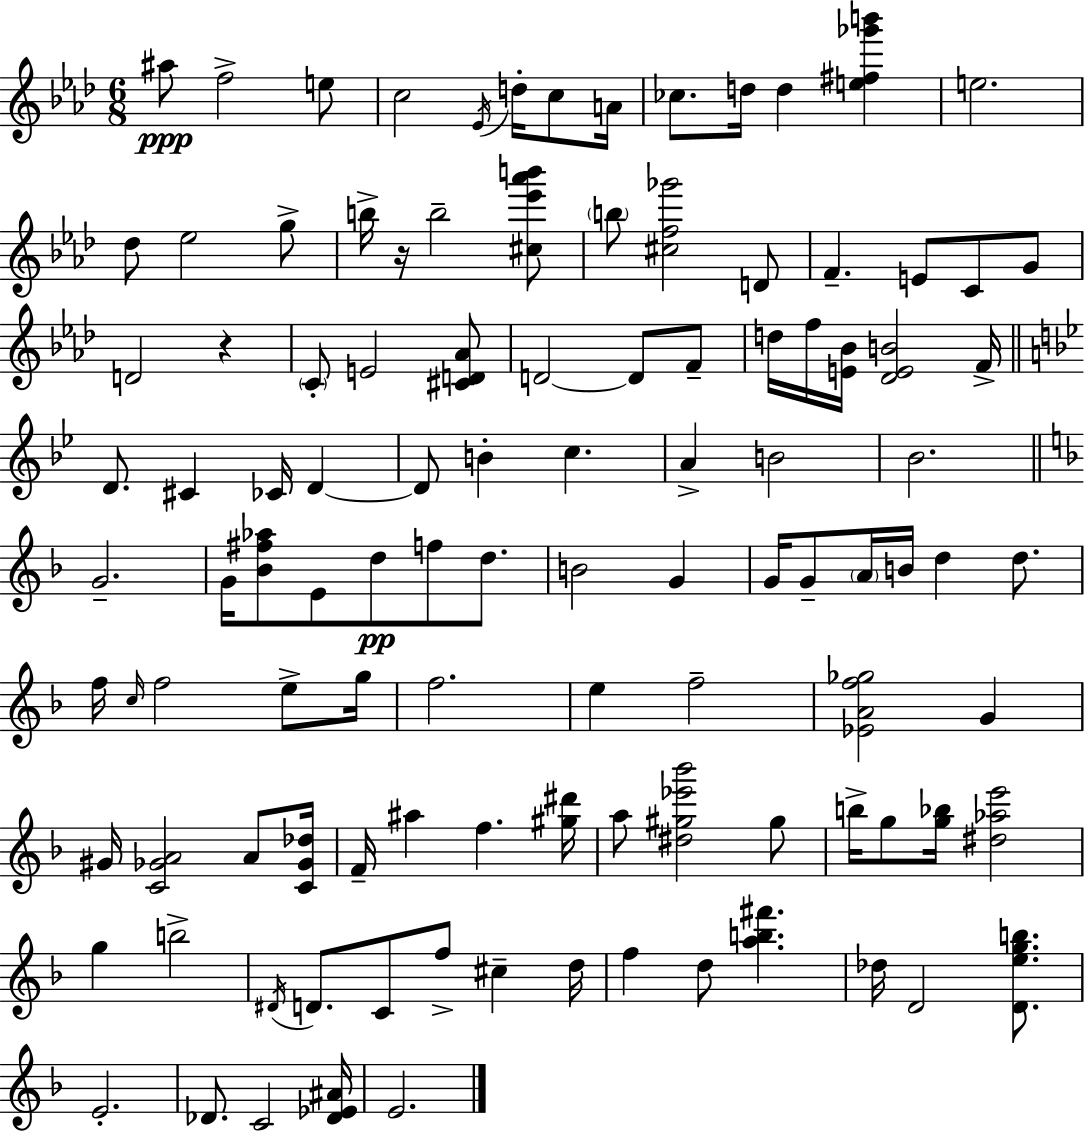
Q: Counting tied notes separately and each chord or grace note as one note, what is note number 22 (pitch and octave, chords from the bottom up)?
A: D4